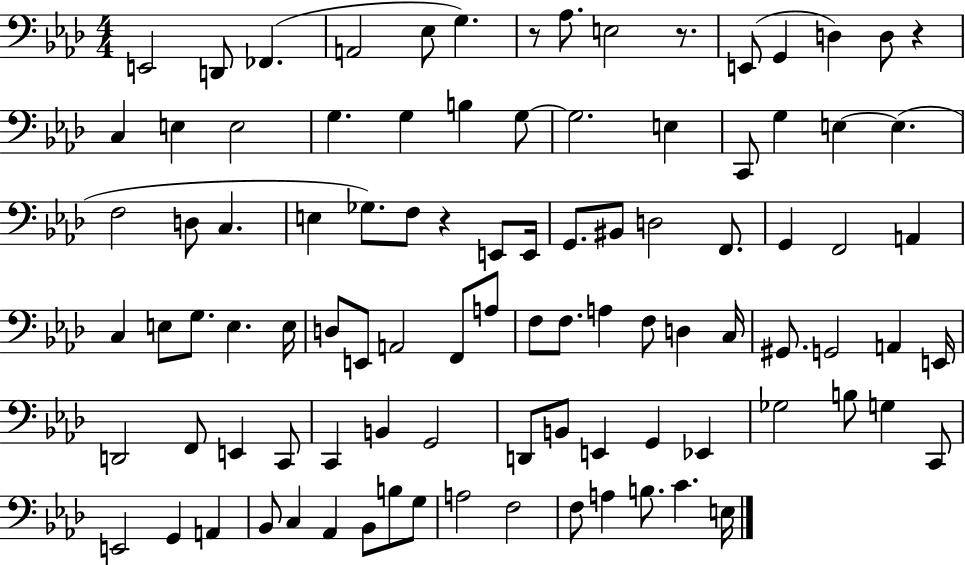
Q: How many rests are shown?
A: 4